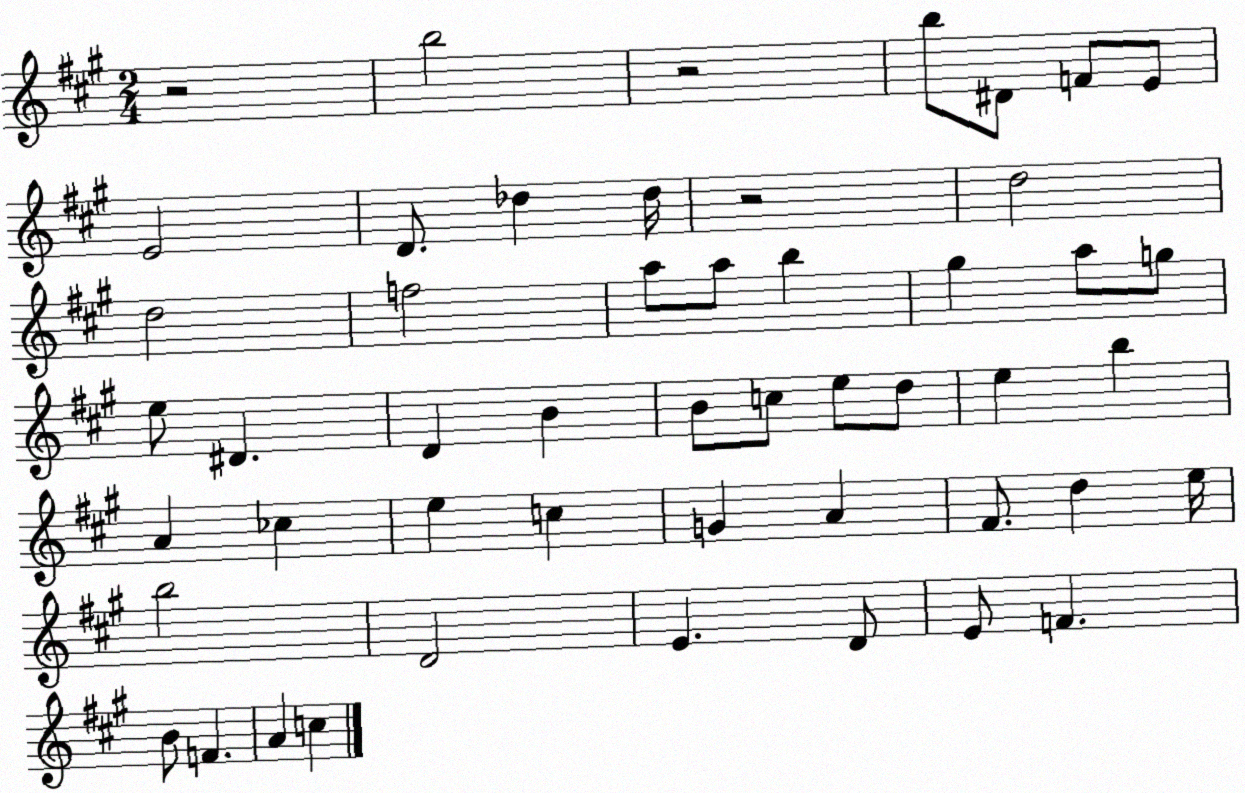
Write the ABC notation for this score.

X:1
T:
M:2/4
L:1/8
K:A
z4 | b4 | z4 | b ^D =F E |
E4 | D3/2 _d2 _d/2 | z4 | d4 |
d4 | =f4 | a a b2 | g2 a =g |
e ^D3 | D2 B2 | B =c e d | e2 b2 |
A2 _c2 | e2 =c2 | =G2 A2 | F3/2 d2 e/2 |
b4 | D4 | E3 D | E =F3 |
B =F3 | A2 =c2 |]